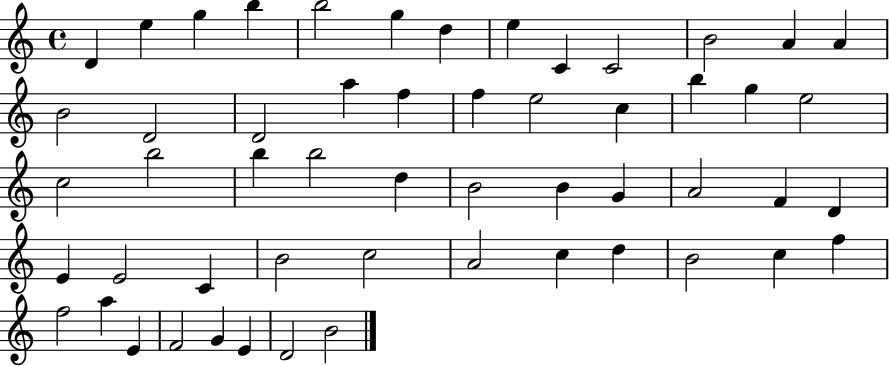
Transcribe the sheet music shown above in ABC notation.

X:1
T:
M:C
L:1/8
K:C
D2 e2 g2 b2 | b4 g2 d2 | e2 C2 C4 | B4 A2 A2 |
B4 D4 | D4 a2 f2 | f2 e4 c2 | b2 g2 e4 |
c4 b4 | b2 b4 d2 | B4 B2 G2 | A4 F2 D2 |
E2 E4 C2 | B4 c4 | A4 c2 d2 | B4 c2 f2 |
f4 a2 E2 | F4 G2 E2 | D4 B4 |]